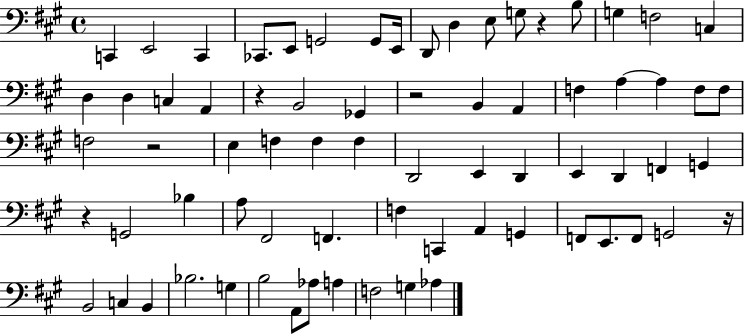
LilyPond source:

{
  \clef bass
  \time 4/4
  \defaultTimeSignature
  \key a \major
  c,4 e,2 c,4 | ces,8. e,8 g,2 g,8 e,16 | d,8 d4 e8 g8 r4 b8 | g4 f2 c4 | \break d4 d4 c4 a,4 | r4 b,2 ges,4 | r2 b,4 a,4 | f4 a4~ a4 f8 f8 | \break f2 r2 | e4 f4 f4 f4 | d,2 e,4 d,4 | e,4 d,4 f,4 g,4 | \break r4 g,2 bes4 | a8 fis,2 f,4. | f4 c,4 a,4 g,4 | f,8 e,8. f,8 g,2 r16 | \break b,2 c4 b,4 | bes2. g4 | b2 a,8 aes8 a4 | f2 g4 aes4 | \break \bar "|."
}